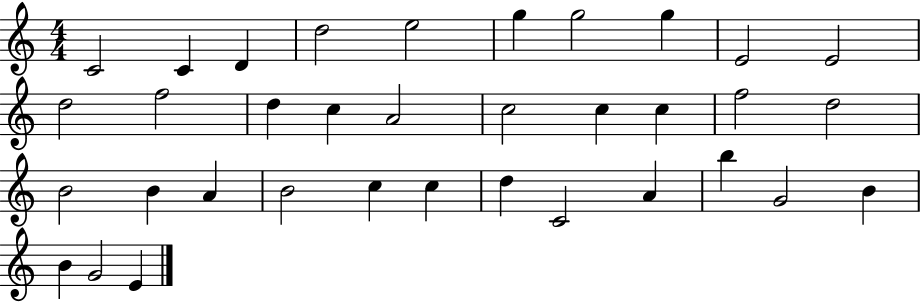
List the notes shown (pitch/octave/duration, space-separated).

C4/h C4/q D4/q D5/h E5/h G5/q G5/h G5/q E4/h E4/h D5/h F5/h D5/q C5/q A4/h C5/h C5/q C5/q F5/h D5/h B4/h B4/q A4/q B4/h C5/q C5/q D5/q C4/h A4/q B5/q G4/h B4/q B4/q G4/h E4/q